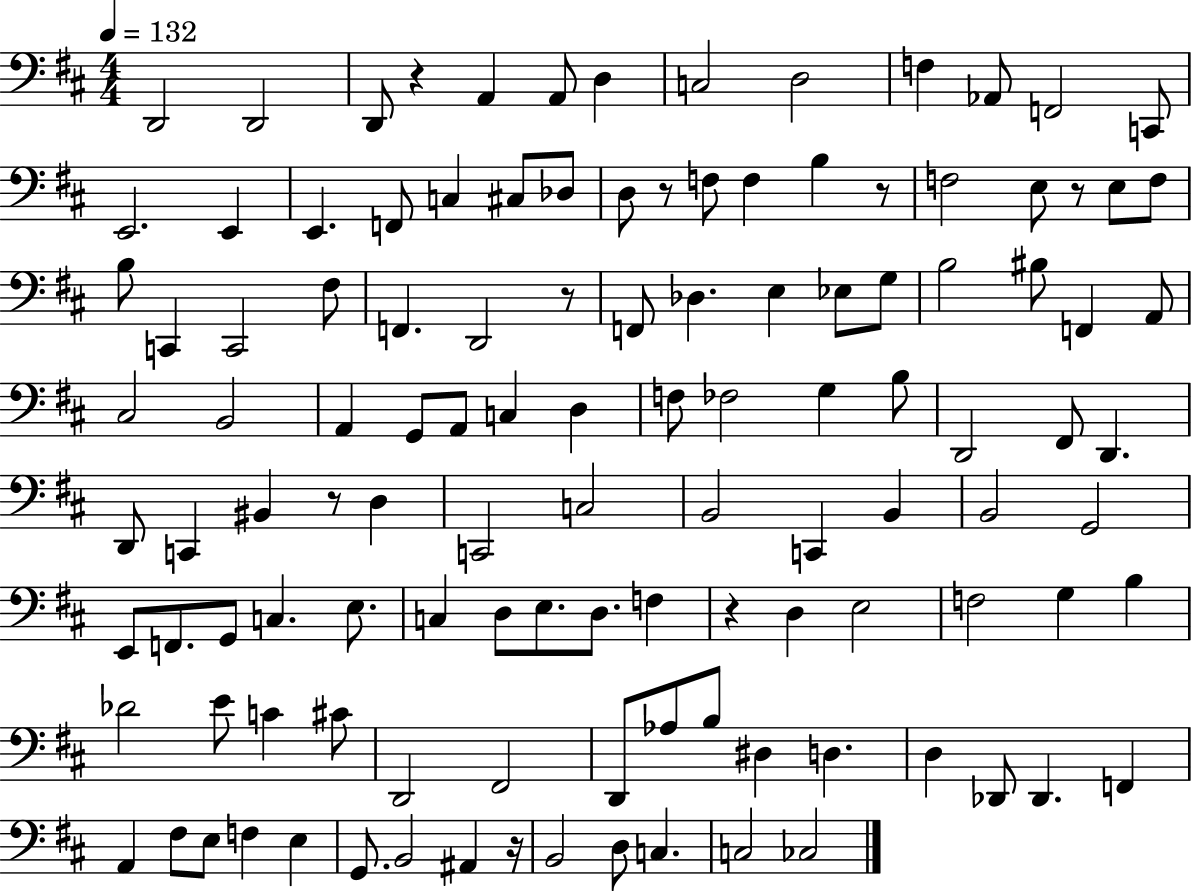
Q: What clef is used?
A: bass